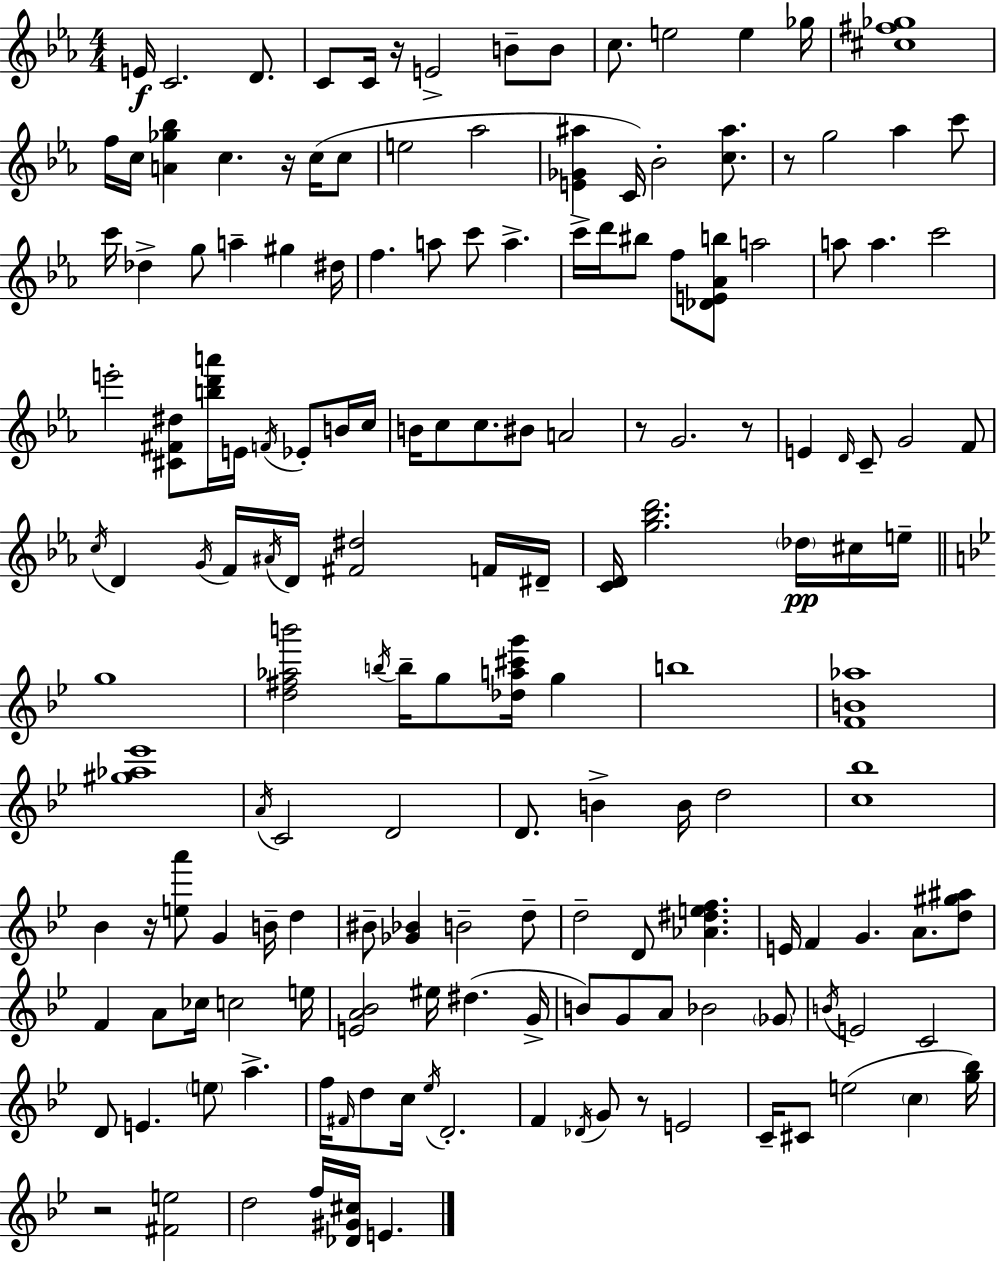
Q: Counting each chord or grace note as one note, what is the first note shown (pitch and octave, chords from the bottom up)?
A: E4